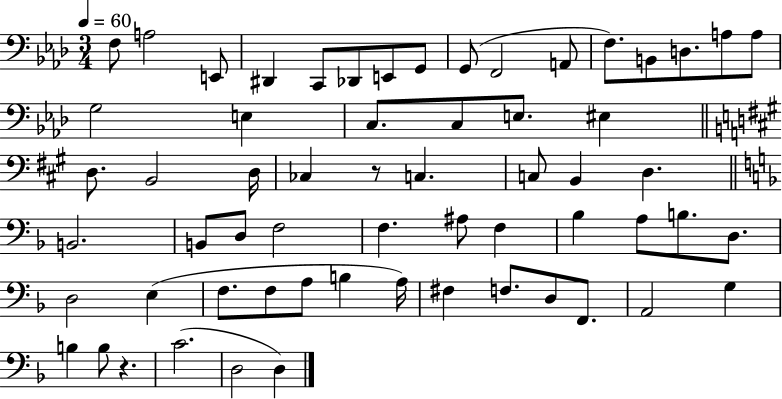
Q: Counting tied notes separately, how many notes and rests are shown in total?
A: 61